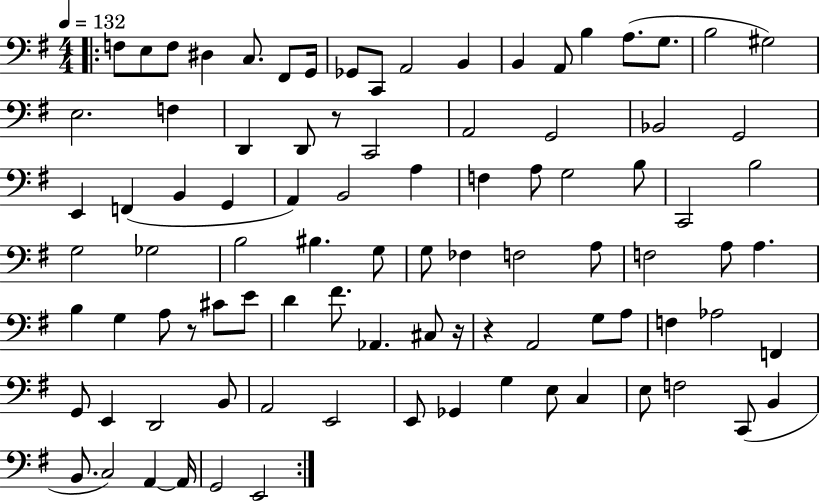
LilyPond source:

{
  \clef bass
  \numericTimeSignature
  \time 4/4
  \key g \major
  \tempo 4 = 132
  \repeat volta 2 { \bar ".|:" f8 e8 f8 dis4 c8. fis,8 g,16 | ges,8 c,8 a,2 b,4 | b,4 a,8 b4 a8.( g8. | b2 gis2) | \break e2. f4 | d,4 d,8 r8 c,2 | a,2 g,2 | bes,2 g,2 | \break e,4 f,4( b,4 g,4 | a,4) b,2 a4 | f4 a8 g2 b8 | c,2 b2 | \break g2 ges2 | b2 bis4. g8 | g8 fes4 f2 a8 | f2 a8 a4. | \break b4 g4 a8 r8 cis'8 e'8 | d'4 fis'8. aes,4. cis8 r16 | r4 a,2 g8 a8 | f4 aes2 f,4 | \break g,8 e,4 d,2 b,8 | a,2 e,2 | e,8 ges,4 g4 e8 c4 | e8 f2 c,8( b,4 | \break b,8. c2) a,4~ a,16 | g,2 e,2 | }
}